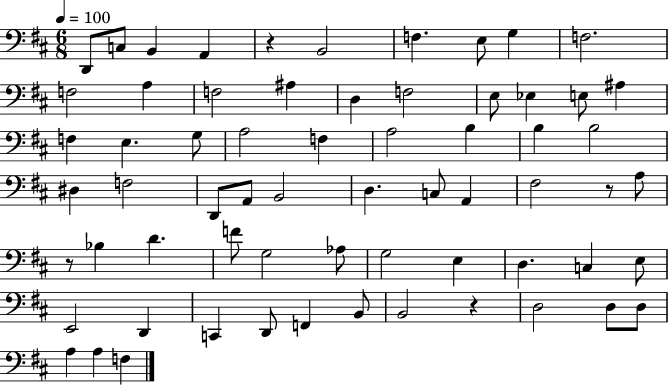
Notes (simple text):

D2/e C3/e B2/q A2/q R/q B2/h F3/q. E3/e G3/q F3/h. F3/h A3/q F3/h A#3/q D3/q F3/h E3/e Eb3/q E3/e A#3/q F3/q E3/q. G3/e A3/h F3/q A3/h B3/q B3/q B3/h D#3/q F3/h D2/e A2/e B2/h D3/q. C3/e A2/q F#3/h R/e A3/e R/e Bb3/q D4/q. F4/e G3/h Ab3/e G3/h E3/q D3/q. C3/q E3/e E2/h D2/q C2/q D2/e F2/q B2/e B2/h R/q D3/h D3/e D3/e A3/q A3/q F3/q